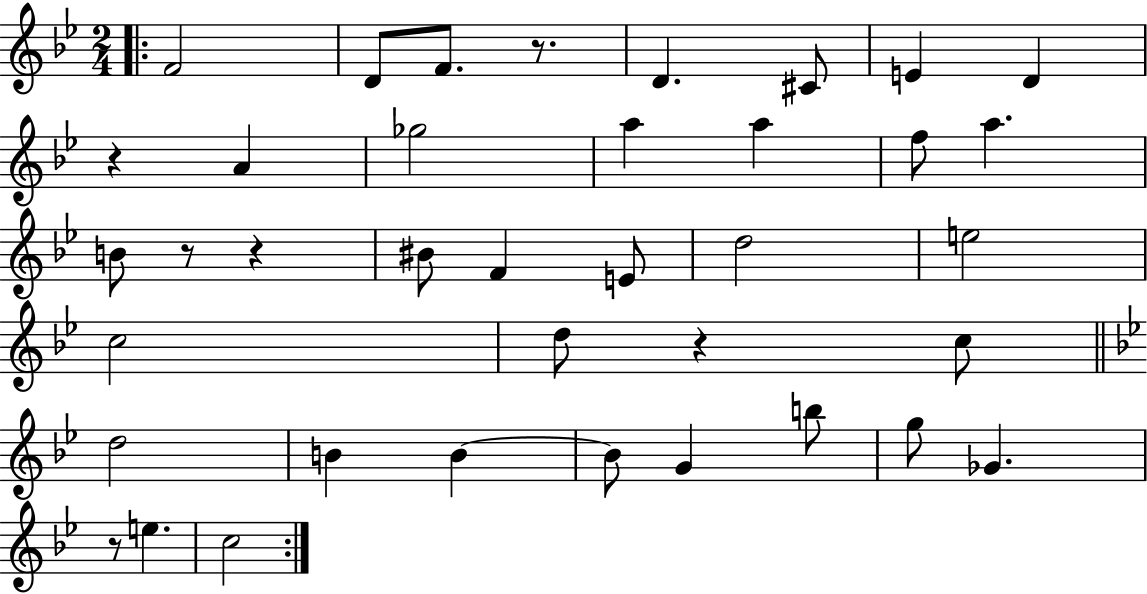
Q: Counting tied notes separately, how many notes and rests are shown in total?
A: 38